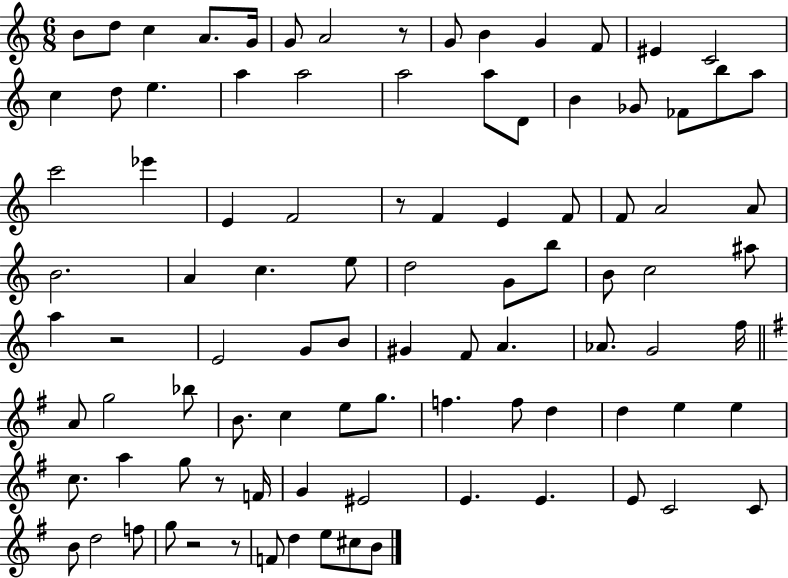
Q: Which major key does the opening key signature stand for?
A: C major